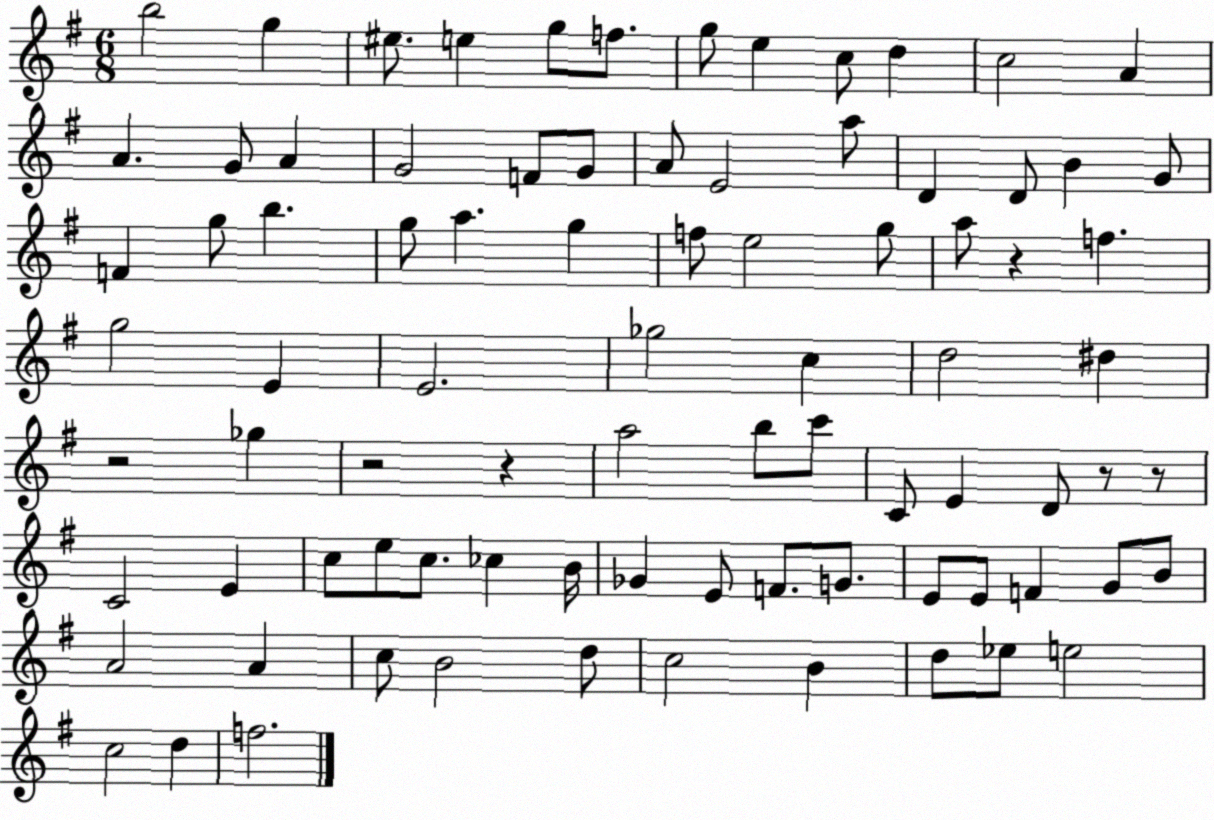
X:1
T:
M:6/8
L:1/8
K:G
b4 g2 | ^e3/2 =e2 g =f3/2 | g e2 c d2 | c4 A2 |
A3 G A2 | G4 =F G | A E4 a | D2 D B2 G |
=F2 g b3 | g a3 g2 | =f e4 g | a z2 =f3 |
g4 E2 | E6 | _g4 c2 | d4 ^d2 |
z4 _g2 | z4 z2 | a4 b c' | C E2 D z z |
C4 E2 | c e c3/2 _c2 B/2 | _G2 E =F3/2 =G3/2 | E E =F2 G B |
A4 A2 | c B4 d | c4 B2 | d _e =e4 |
c4 d2 | =f6 |]